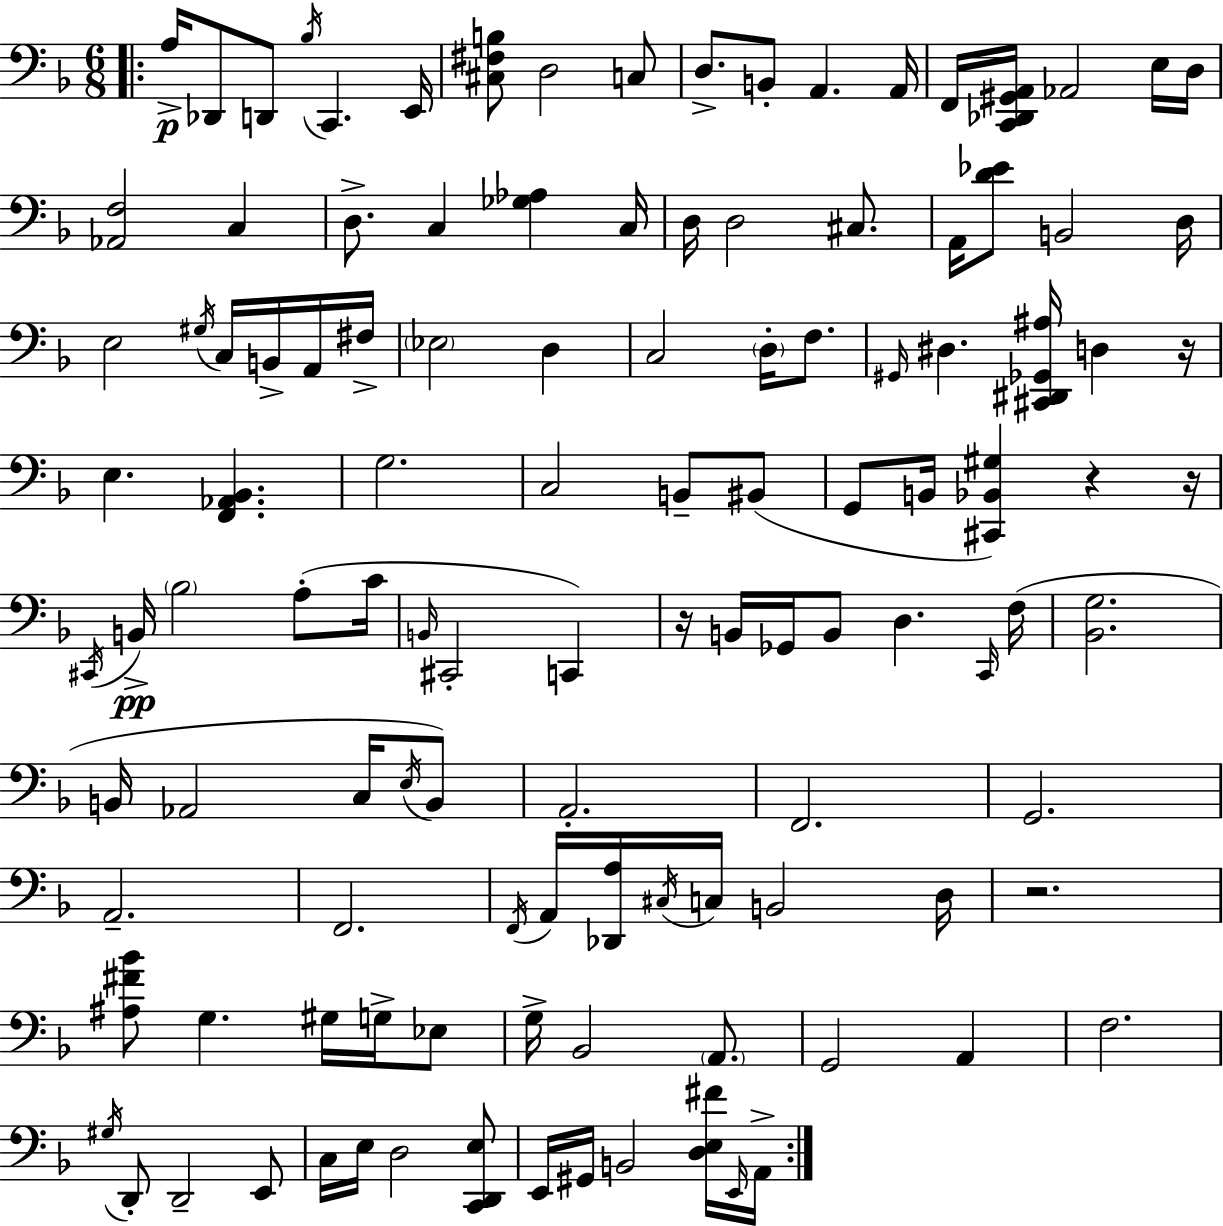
X:1
T:
M:6/8
L:1/8
K:F clef=bass
|: !p!!accent!A,/2 _D,, =D,, {/B,/2} C,,3 E,,/2 | [^C,^F,=B,] D,4 =C, | !accent!D,3/2 .=B,, A,,3 A,,/2 | F,,/2 [C,,_D,,^G,,A,,]/2 _A,,4 E,/2 =D,/2 |
[_A,,F,]4 C,2 | !accent!D,3/2 C,2 [_G,_A,]2 C,/2 | D,/2 D,4 ^C,3/2 | A,,/2 [D_E] =B,,4 D,/2 |
E,4 {/^G,/2} C,/2 !accent!=B,,/2 A,,/2 !accent!^F,/2 | _E,4 D,2 | C,4 .D,/2 F,3/2 | {^G,,/2} ^D,3 [^C,,^D,,_G,,^A,]/2 =D,2 z/2 |
E,3 [F,,_A,,B,,]3 | G,6 | C,4 !tenuto!=B,, (^B,, | G,, =B,,/2 [^C,,_B,,^G,]2) z2 z/2 |
{/^C,,/2} !pp!!accent!=B,,/2 _B,4 (.A, =C/2 | {=B,,/2} .^C,,4 =C,,2) | z/2 =B,,/2 _G,,/2 =B,, D,3 {C,,/2} (F,/2 | [B,,G,]6 |
=B,,/2 _A,,4 C,/2 {/E,/2} =B,,) | .A,,6 | F,,6 | G,,6 |
!tenuto!A,,6 | F,,6 | {/F,,/2} A,,/2 [_D,,A,]/2 {/^C,/2} =C,/2 =B,,4 =D,/2 | z6 |
[^A,^FB] G,3 ^G,/2 !accent!=G,/2 _E, | !accent!G,/2 B,,4 A,,3/2 | G,,4 A,,2 | F,6 |
{/^G,/2} .D,, !tenuto!D,,4 E,, | C,/2 E,/2 D,4 [C,,D,,E,] | E,,/2 ^G,,/2 =B,,4 [D,E,^F]/2 {E,,/2} !accent!A,,/2 :|